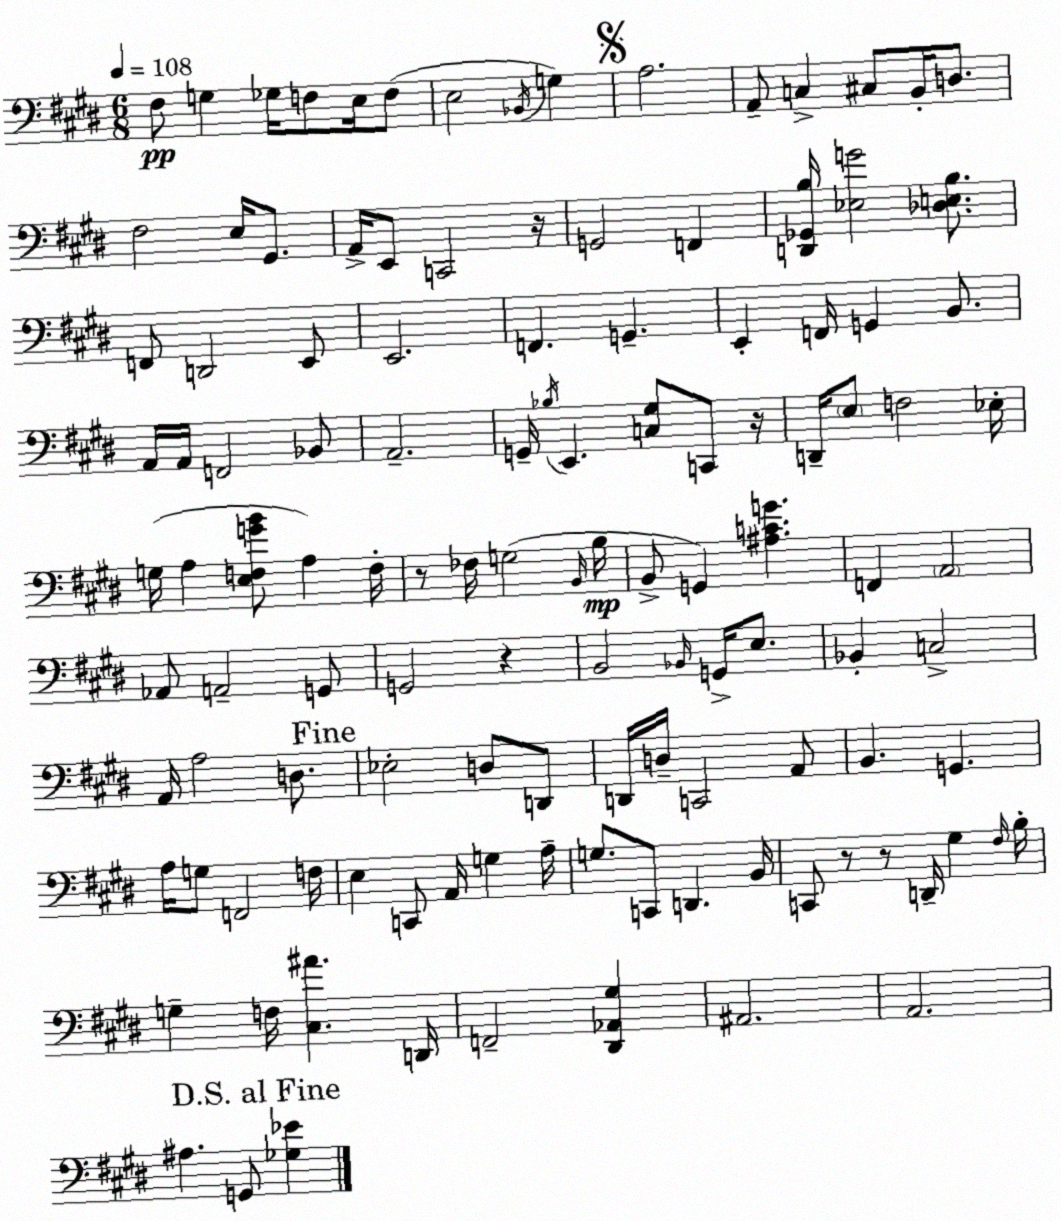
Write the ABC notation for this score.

X:1
T:
M:6/8
L:1/8
Q:1/4=108
K:E clef=bass
!pp!F, =G,2 _G,/2 =F, E,/2 (=F, | E,4 {/_B,,/2} =G,2) !segno!| A,6 | !tenuto!A,, !accent!=C,2 ^C, .B,,/2 =D,3/2 |
F,4 E,/2 G,,3/2 | !accent!A,,/2 E,, =C,,4 z/2 | =G,,4 =F,,2 | [=D,,_G,,B,]/2 [_E,=G]4 [_D,=E,B,]3/2 |
=F,, =D,,4 E,, | E,,6 | =F,,3 !tenuto!=G,,3 | .E,,2 =F,,/2 =G,,2 B,,3/2 |
A,,/2 A,,/2 =F,,4 _B,, | !tenuto!A,,6 | !tenuto!=G,,/2 {/_B,/2} E,,3 [=C,^G,] =C,, z/2 | !tenuto!=D,,/2 E, =F,4 ._E,/2 |
(=G,/2 A,2 [E,=F,=GB] A,2) .=F,/2 | z _F,/2 (=G,4 {B,,/2} !mp!B,/2 | !accent!B,, =G,,2) [^A,=C=G]3 | =F,,2 A,,4 |
_A,, !tenuto!=A,,4 =G,, | =G,,4 z2 | B,,4 {_B,,/2} !accent!=G,,/2 E,3/2 | ._B,,2 !accent!=C,4 |
A,,/2 A,4 =D,3/2 "^Fine"| ._E,4 =D, =D,, | =D,,/2 !tenuto!=D,/2 =C,,4 A,, | B,,3 =G,,3 |
A,/2 =G, =F,,4 =F,/2 | E,2 =C,, A,,/2 =G,2 !tenuto!A,/2 | =G,3/2 =C,, =D,,3 B,,/2 | =C,, z z !tenuto!=D,,/2 G,2 {F,/2} .B,/2 |
!tenuto!=G,2 =F,/2 [C,^A]3 =D,,/2 | !tenuto!=F,,4 [D,,_A,,G,]2 | ^A,,6 | A,,6 |
^A,3 =G,, [_G,_E]2 "^D.S. al Fine"|]